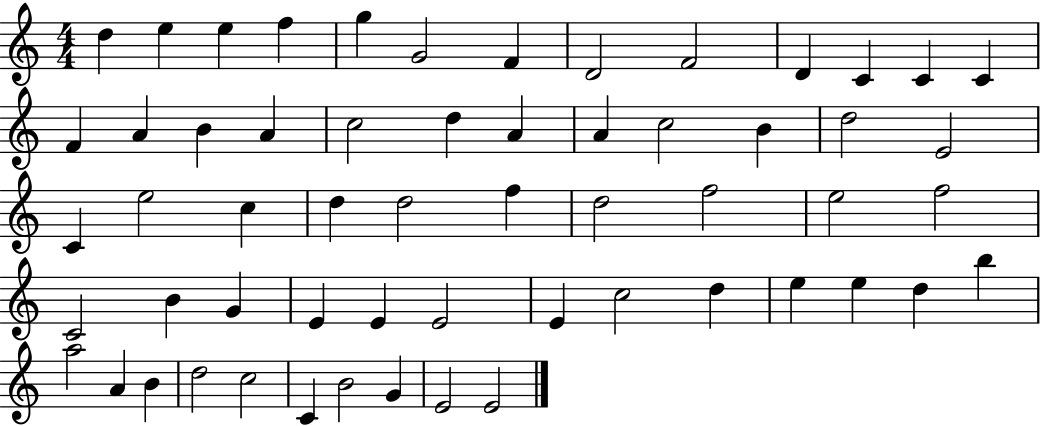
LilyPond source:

{
  \clef treble
  \numericTimeSignature
  \time 4/4
  \key c \major
  d''4 e''4 e''4 f''4 | g''4 g'2 f'4 | d'2 f'2 | d'4 c'4 c'4 c'4 | \break f'4 a'4 b'4 a'4 | c''2 d''4 a'4 | a'4 c''2 b'4 | d''2 e'2 | \break c'4 e''2 c''4 | d''4 d''2 f''4 | d''2 f''2 | e''2 f''2 | \break c'2 b'4 g'4 | e'4 e'4 e'2 | e'4 c''2 d''4 | e''4 e''4 d''4 b''4 | \break a''2 a'4 b'4 | d''2 c''2 | c'4 b'2 g'4 | e'2 e'2 | \break \bar "|."
}